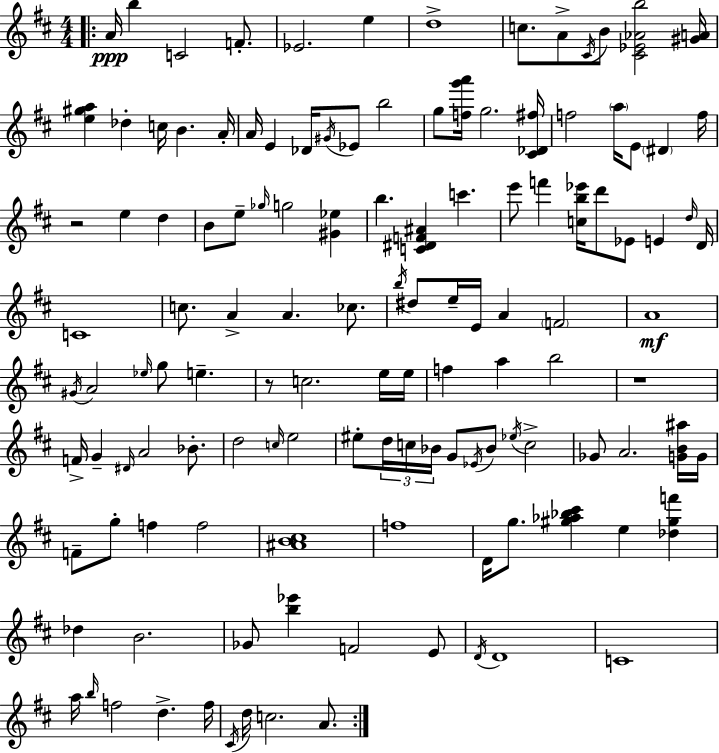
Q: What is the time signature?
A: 4/4